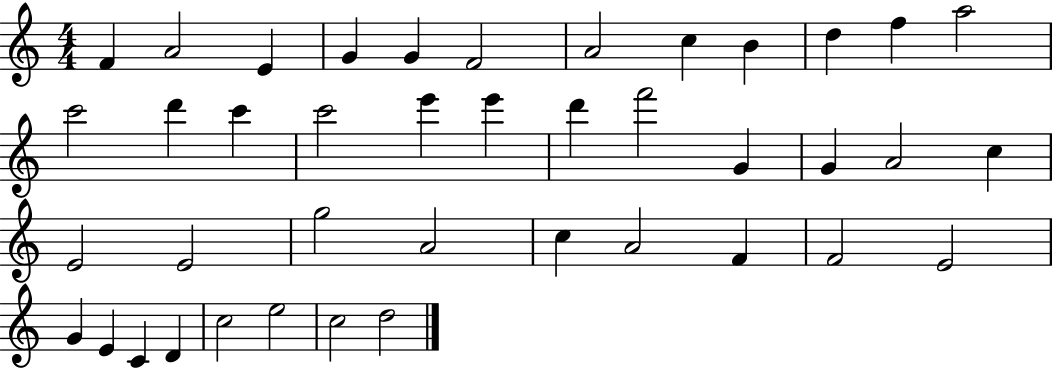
F4/q A4/h E4/q G4/q G4/q F4/h A4/h C5/q B4/q D5/q F5/q A5/h C6/h D6/q C6/q C6/h E6/q E6/q D6/q F6/h G4/q G4/q A4/h C5/q E4/h E4/h G5/h A4/h C5/q A4/h F4/q F4/h E4/h G4/q E4/q C4/q D4/q C5/h E5/h C5/h D5/h